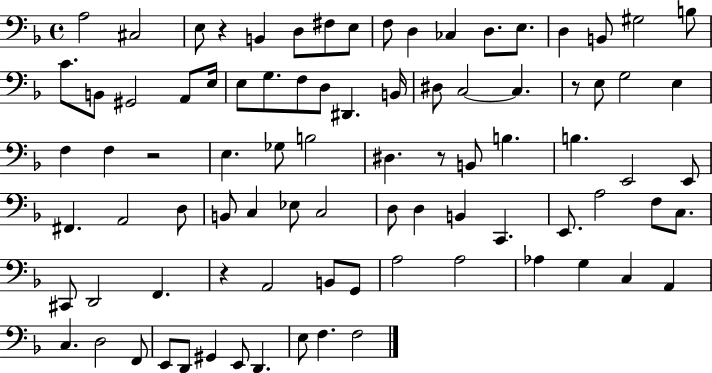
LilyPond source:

{
  \clef bass
  \time 4/4
  \defaultTimeSignature
  \key f \major
  a2 cis2 | e8 r4 b,4 d8 fis8 e8 | f8 d4 ces4 d8. e8. | d4 b,8 gis2 b8 | \break c'8. b,8 gis,2 a,8 e16 | e8 g8. f8 d8 dis,4. b,16 | dis8 c2~ c4. | r8 e8 g2 e4 | \break f4 f4 r2 | e4. ges8 b2 | dis4. r8 b,8 b4. | b4. e,2 e,8 | \break fis,4. a,2 d8 | b,8 c4 ees8 c2 | d8 d4 b,4 c,4. | e,8. a2 f8 c8. | \break cis,8 d,2 f,4. | r4 a,2 b,8 g,8 | a2 a2 | aes4 g4 c4 a,4 | \break c4. d2 f,8 | e,8 d,8 gis,4 e,8 d,4. | e8 f4. f2 | \bar "|."
}